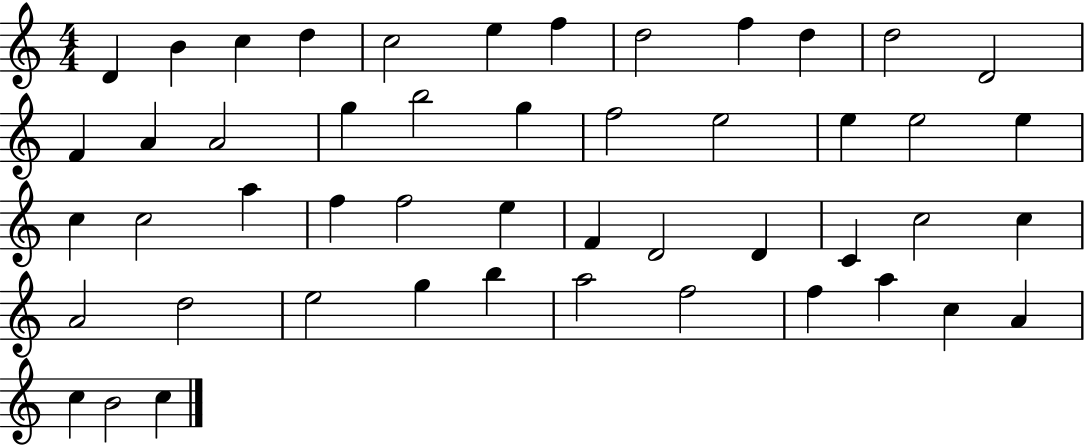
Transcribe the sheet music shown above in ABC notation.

X:1
T:
M:4/4
L:1/8
K:C
D2 B2 c2 d2 | c4 e2 f2 | d4 f2 d2 | d4 D4 |
F2 A2 A4 | g2 b4 g2 | f4 e4 | e2 e4 e2 |
c2 c4 a2 | f2 f4 e2 | F2 D4 D2 | C2 c4 c2 |
A4 d4 | e4 g2 b2 | a4 f4 | f2 a2 c2 A2 |
c2 B4 c2 |]